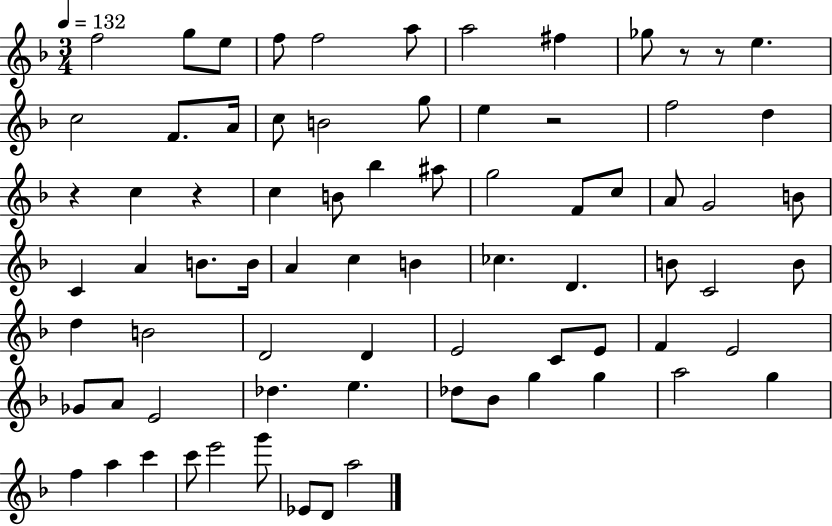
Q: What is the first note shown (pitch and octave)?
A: F5